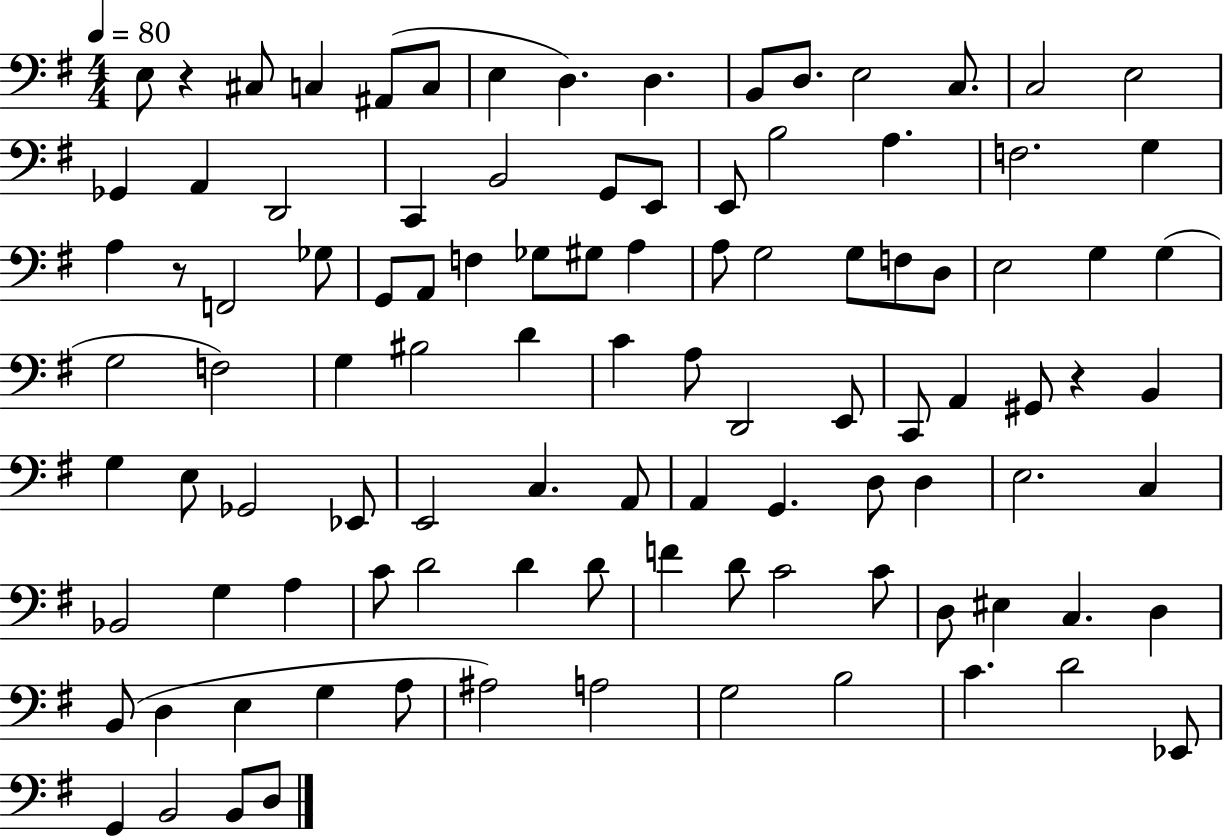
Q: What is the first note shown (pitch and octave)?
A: E3